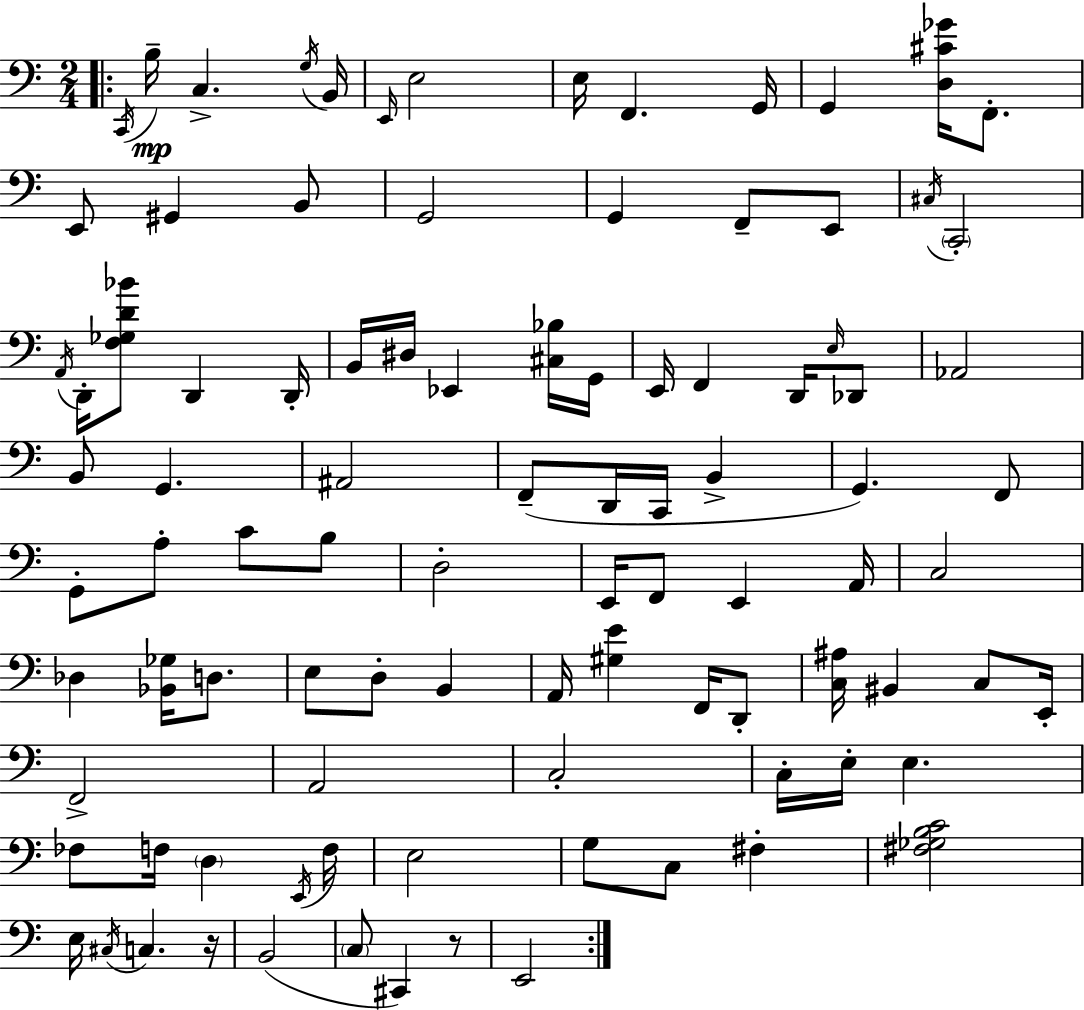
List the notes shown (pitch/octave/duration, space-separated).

{C2/s} B3/s C3/q. {G3/s} B2/s {E2/s} E3/h E3/s F2/q. G2/s G2/q [D3,C#4,Gb4]/s F2/e. E2/e G#2/q B2/e G2/h G2/q F2/e E2/e {C#3/s} C2/h {A2/s} D2/s [F3,Gb3,D4,Bb4]/e D2/q D2/s B2/s D#3/s Eb2/q [C#3,Bb3]/s G2/s E2/s F2/q D2/s {E3/s} Db2/e Ab2/h B2/e G2/q. A#2/h F2/e D2/s C2/s B2/q G2/q. F2/e G2/e A3/e C4/e B3/e D3/h E2/s F2/e E2/q A2/s C3/h Db3/q [Bb2,Gb3]/s D3/e. E3/e D3/e B2/q A2/s [G#3,E4]/q F2/s D2/e [C3,A#3]/s B#2/q C3/e E2/s F2/h A2/h C3/h C3/s E3/s E3/q. Fb3/e F3/s D3/q {E2/s} F3/s E3/h G3/e C3/e F#3/q [F#3,Gb3,B3,C4]/h E3/s {C#3/s} C3/q. R/s B2/h C3/e C#2/q R/e E2/h